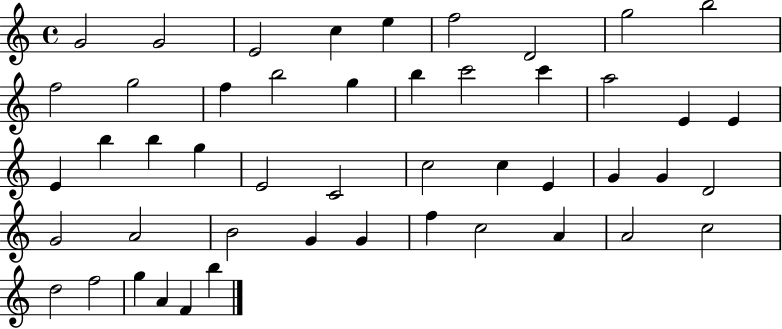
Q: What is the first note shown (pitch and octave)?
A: G4